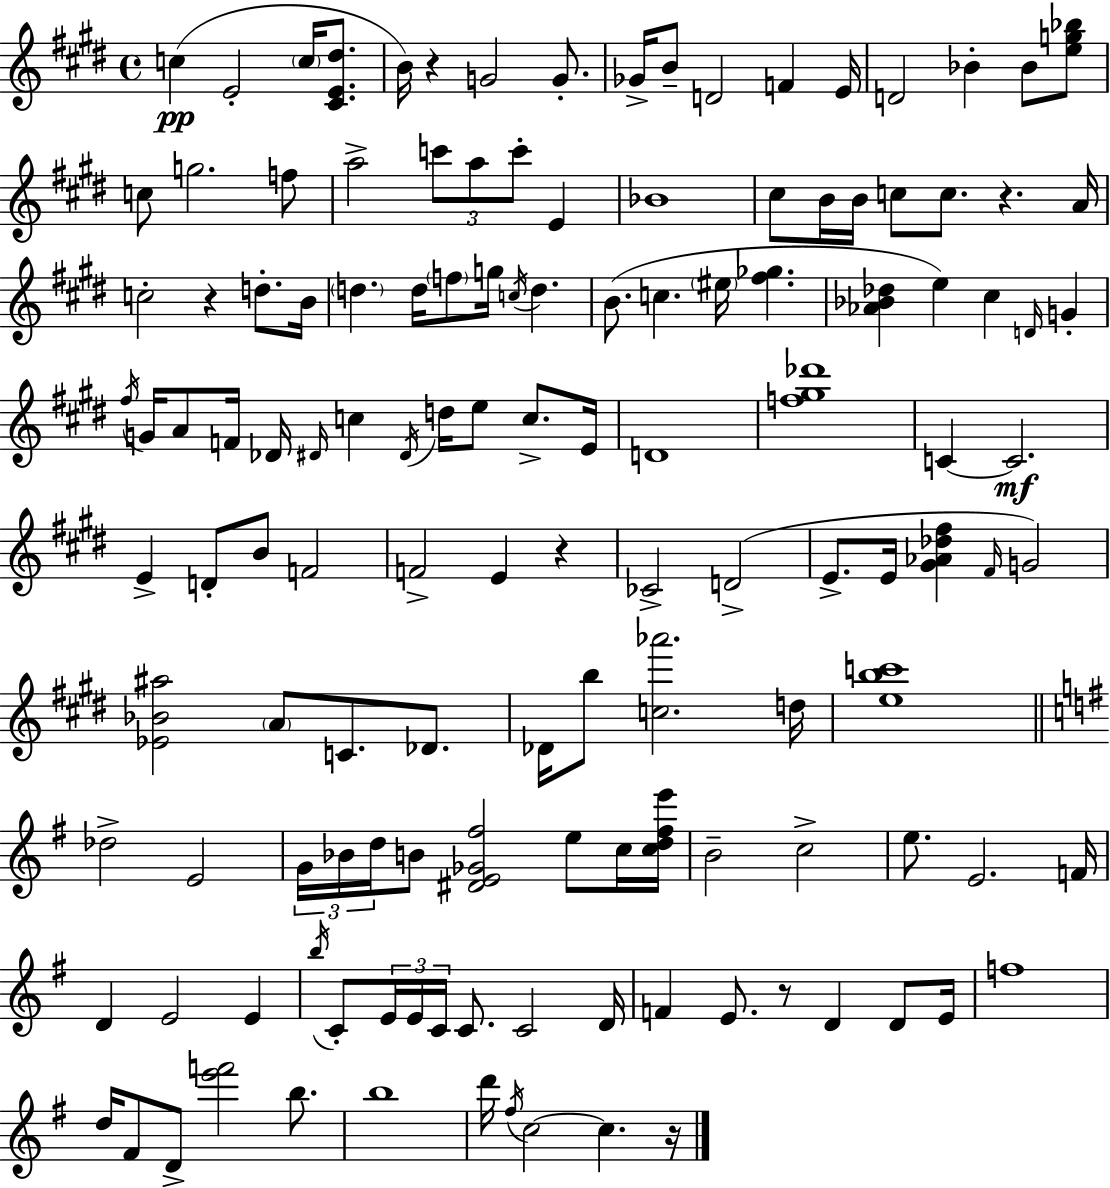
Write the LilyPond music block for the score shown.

{
  \clef treble
  \time 4/4
  \defaultTimeSignature
  \key e \major
  c''4(\pp e'2-. \parenthesize c''16 <cis' e' dis''>8. | b'16) r4 g'2 g'8.-. | ges'16-> b'8-- d'2 f'4 e'16 | d'2 bes'4-. bes'8 <e'' g'' bes''>8 | \break c''8 g''2. f''8 | a''2-> \tuplet 3/2 { c'''8 a''8 c'''8-. } e'4 | bes'1 | cis''8 b'16 b'16 c''8 c''8. r4. a'16 | \break c''2-. r4 d''8.-. b'16 | \parenthesize d''4. d''16 \parenthesize f''8 g''16 \acciaccatura { c''16 } d''4. | b'8.( c''4. \parenthesize eis''16 <fis'' ges''>4. | <aes' bes' des''>4 e''4) cis''4 \grace { d'16 } g'4-. | \break \acciaccatura { fis''16 } g'16 a'8 f'16 des'16 \grace { dis'16 } c''4 \acciaccatura { dis'16 } d''16 e''8 c''8.-> e'16 | d'1 | <f'' gis'' des'''>1 | c'4~ c'2.\mf | \break e'4-> d'8-. b'8 f'2 | f'2-> e'4 r4 | ces'2-> d'2->( | e'8.-> e'16 <gis' aes' des'' fis''>4 \grace { fis'16 }) g'2 | \break <ees' bes' ais''>2 \parenthesize a'8 c'8. des'8. | des'16 b''8 <c'' aes'''>2. d''16 | <e'' b'' c'''>1 | \bar "||" \break \key g \major des''2-> e'2 | \tuplet 3/2 { g'16 bes'16 d''16 } b'8 <dis' e' ges' fis''>2 e''8 c''16 <c'' d'' fis'' e'''>16 | b'2-- c''2-> | e''8. e'2. f'16 | \break d'4 e'2 e'4 | \acciaccatura { b''16 } c'8-. \tuplet 3/2 { e'16 e'16 c'16 } c'8. c'2 d'16 | f'4 e'8. r8 d'4 d'8 e'16 | f''1 | \break d''16 fis'8 d'8-> <e''' f'''>2 b''8. | b''1 | d'''16 \acciaccatura { fis''16 } c''2~ c''4. r16 | \bar "|."
}